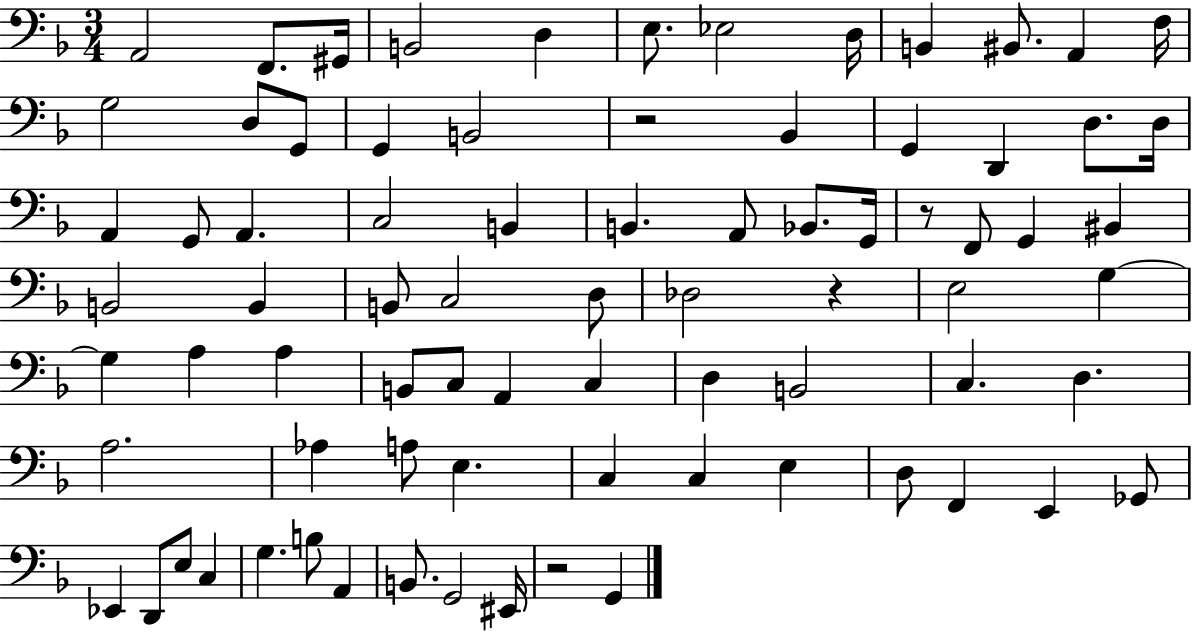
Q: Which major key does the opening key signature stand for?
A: F major